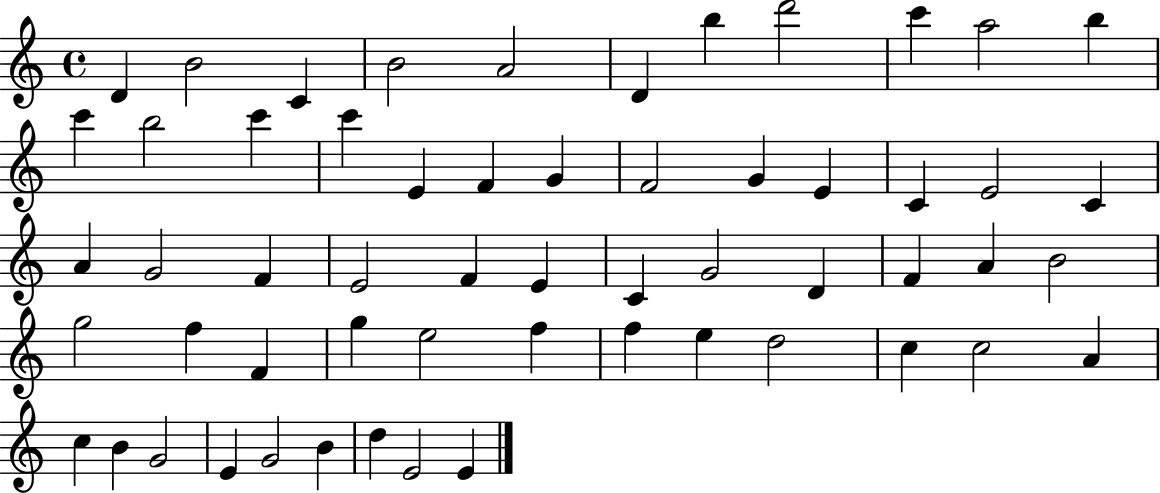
D4/q B4/h C4/q B4/h A4/h D4/q B5/q D6/h C6/q A5/h B5/q C6/q B5/h C6/q C6/q E4/q F4/q G4/q F4/h G4/q E4/q C4/q E4/h C4/q A4/q G4/h F4/q E4/h F4/q E4/q C4/q G4/h D4/q F4/q A4/q B4/h G5/h F5/q F4/q G5/q E5/h F5/q F5/q E5/q D5/h C5/q C5/h A4/q C5/q B4/q G4/h E4/q G4/h B4/q D5/q E4/h E4/q